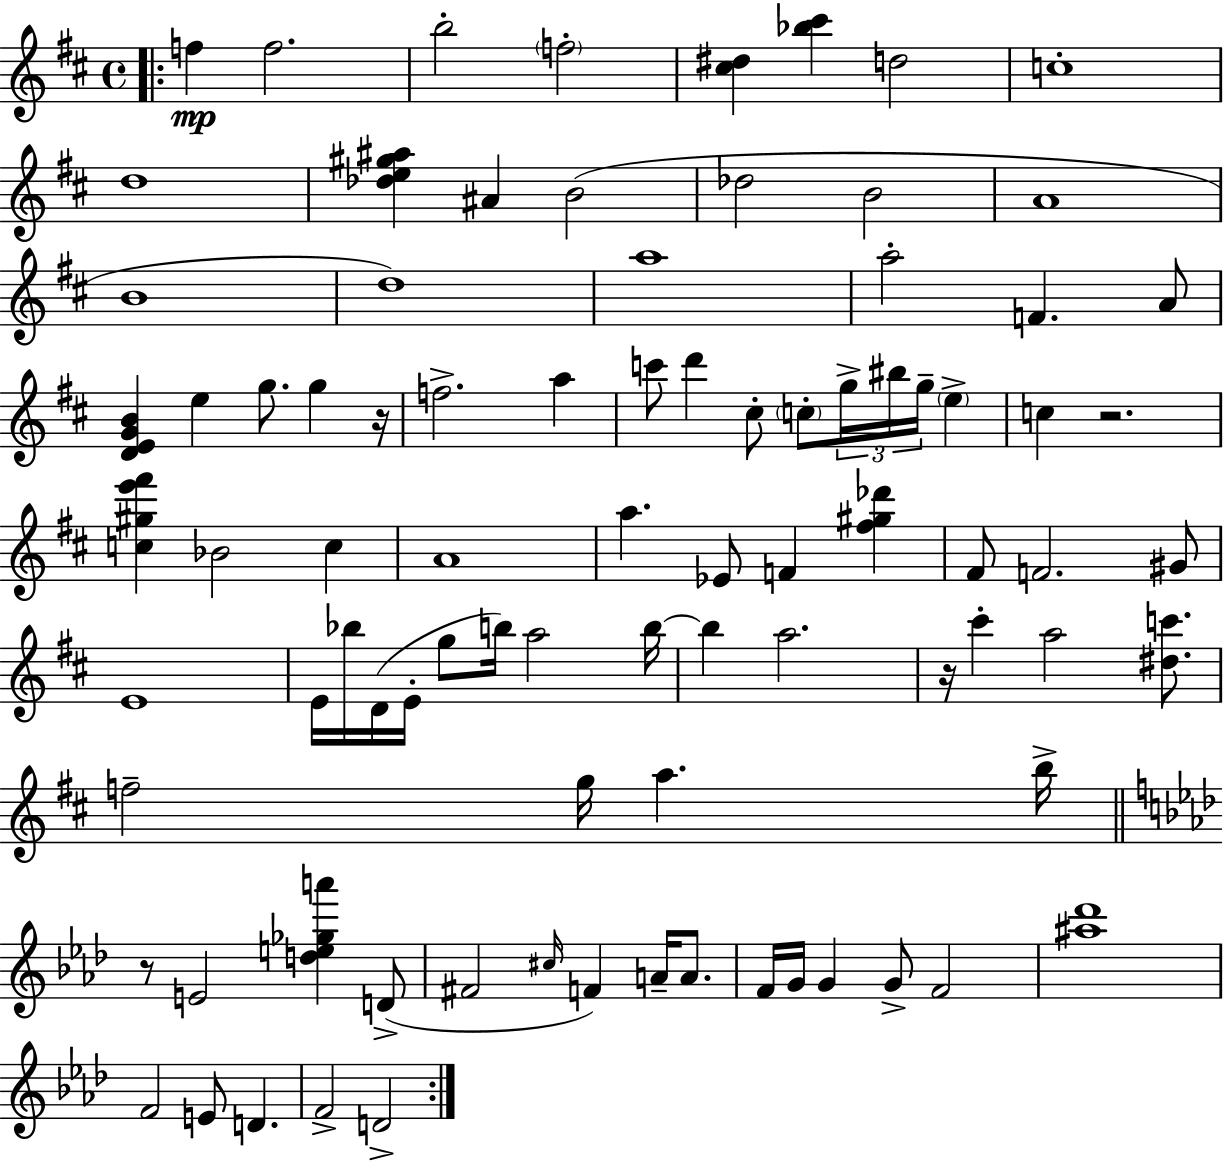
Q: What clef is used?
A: treble